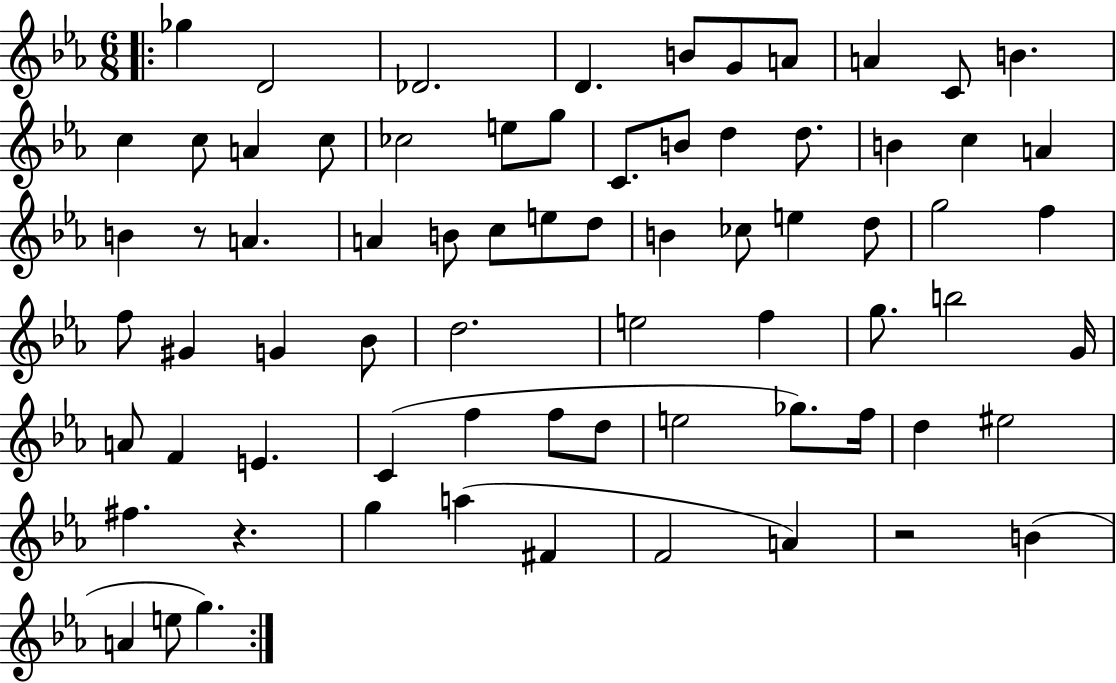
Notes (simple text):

Gb5/q D4/h Db4/h. D4/q. B4/e G4/e A4/e A4/q C4/e B4/q. C5/q C5/e A4/q C5/e Cb5/h E5/e G5/e C4/e. B4/e D5/q D5/e. B4/q C5/q A4/q B4/q R/e A4/q. A4/q B4/e C5/e E5/e D5/e B4/q Cb5/e E5/q D5/e G5/h F5/q F5/e G#4/q G4/q Bb4/e D5/h. E5/h F5/q G5/e. B5/h G4/s A4/e F4/q E4/q. C4/q F5/q F5/e D5/e E5/h Gb5/e. F5/s D5/q E#5/h F#5/q. R/q. G5/q A5/q F#4/q F4/h A4/q R/h B4/q A4/q E5/e G5/q.